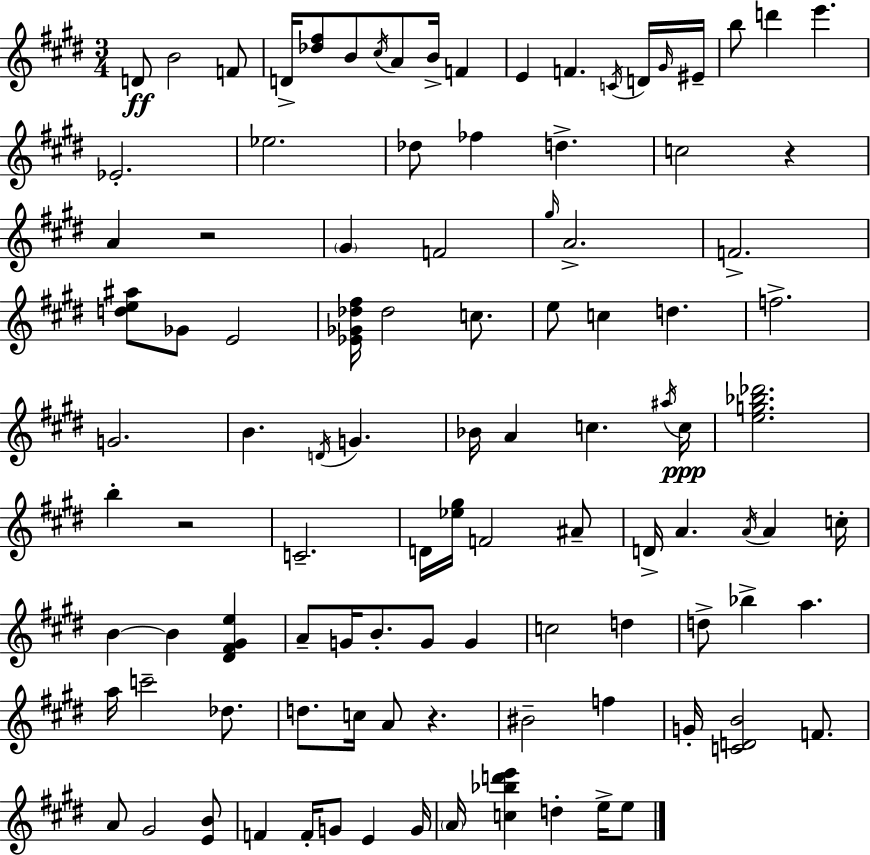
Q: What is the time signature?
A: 3/4